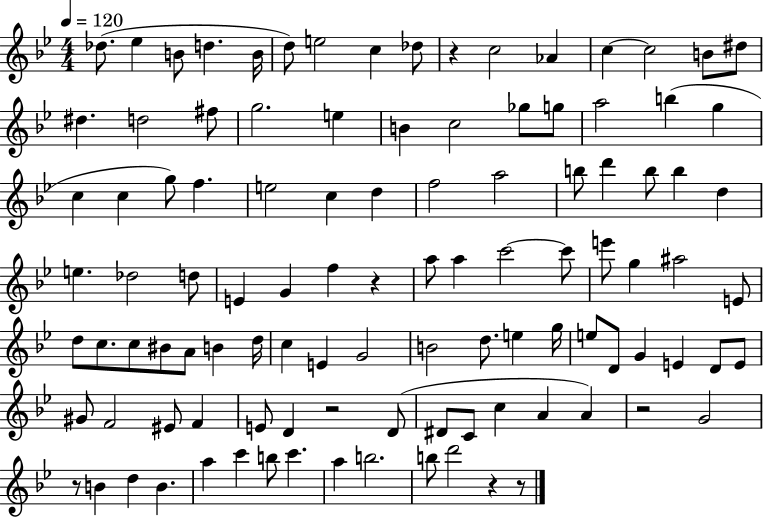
{
  \clef treble
  \numericTimeSignature
  \time 4/4
  \key bes \major
  \tempo 4 = 120
  des''8.( ees''4 b'8 d''4. b'16 | d''8) e''2 c''4 des''8 | r4 c''2 aes'4 | c''4~ c''2 b'8 dis''8 | \break dis''4. d''2 fis''8 | g''2. e''4 | b'4 c''2 ges''8 g''8 | a''2 b''4( g''4 | \break c''4 c''4 g''8) f''4. | e''2 c''4 d''4 | f''2 a''2 | b''8 d'''4 b''8 b''4 d''4 | \break e''4. des''2 d''8 | e'4 g'4 f''4 r4 | a''8 a''4 c'''2~ c'''8 | e'''8 g''4 ais''2 e'8 | \break d''8 c''8. c''8 bis'8 a'8 b'4 d''16 | c''4 e'4 g'2 | b'2 d''8. e''4 g''16 | e''8 d'8 g'4 e'4 d'8 e'8 | \break gis'8 f'2 eis'8 f'4 | e'8 d'4 r2 d'8( | dis'8 c'8 c''4 a'4 a'4) | r2 g'2 | \break r8 b'4 d''4 b'4. | a''4 c'''4 b''8 c'''4. | a''4 b''2. | b''8 d'''2 r4 r8 | \break \bar "|."
}